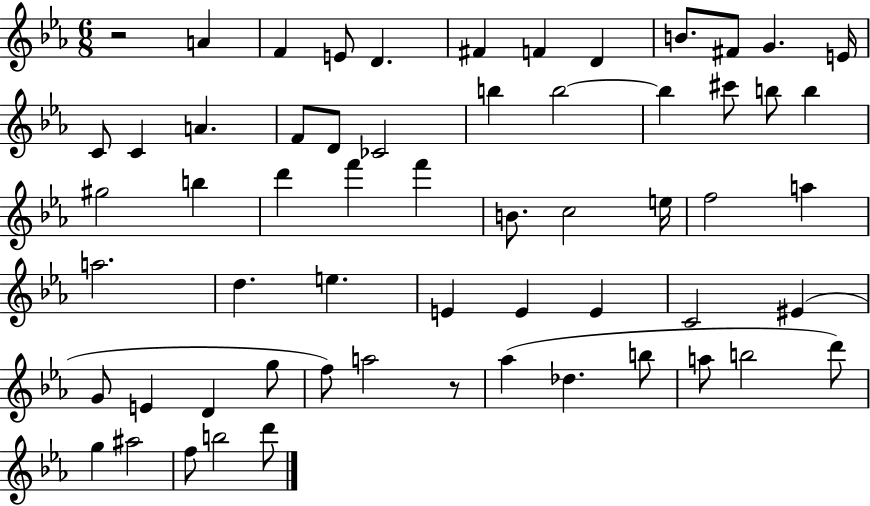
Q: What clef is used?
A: treble